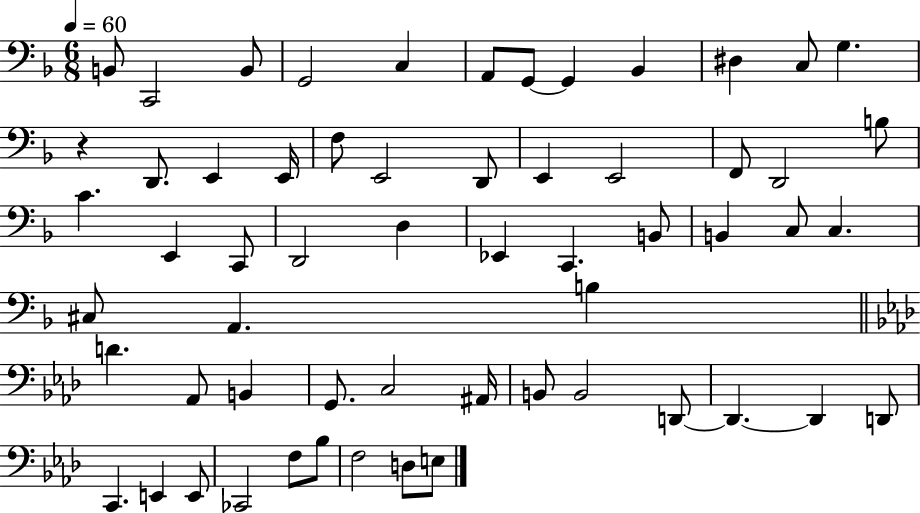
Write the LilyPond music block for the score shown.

{
  \clef bass
  \numericTimeSignature
  \time 6/8
  \key f \major
  \tempo 4 = 60
  b,8 c,2 b,8 | g,2 c4 | a,8 g,8~ g,4 bes,4 | dis4 c8 g4. | \break r4 d,8. e,4 e,16 | f8 e,2 d,8 | e,4 e,2 | f,8 d,2 b8 | \break c'4. e,4 c,8 | d,2 d4 | ees,4 c,4. b,8 | b,4 c8 c4. | \break cis8 a,4. b4 | \bar "||" \break \key aes \major d'4. aes,8 b,4 | g,8. c2 ais,16 | b,8 b,2 d,8~ | d,4.~ d,4 d,8 | \break c,4. e,4 e,8 | ces,2 f8 bes8 | f2 d8 e8 | \bar "|."
}